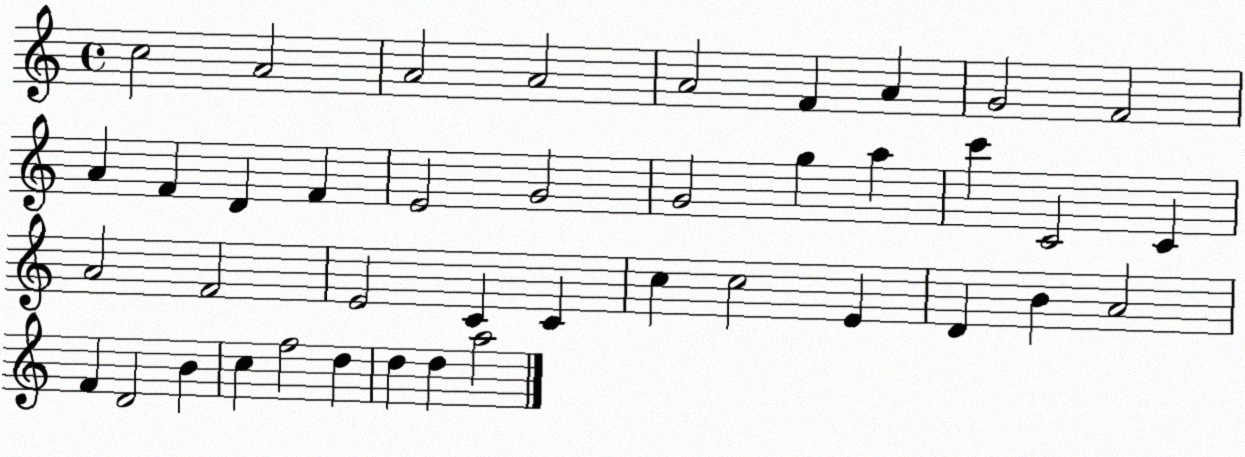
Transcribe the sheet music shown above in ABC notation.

X:1
T:
M:C
L:1/8
K:C
c4 A4 | A4 A4 | A4 F2 A2 | G4 F4 |
A2 F2 D2 F2 | E4 G4 | G4 g2 a2 | c'2 C4 C2 |
A4 F4 | E4 C2 C2 | c2 c4 E2 | D2 B2 A4 |
F2 D4 B2 | c2 f4 d2 | d2 d2 a4 |]